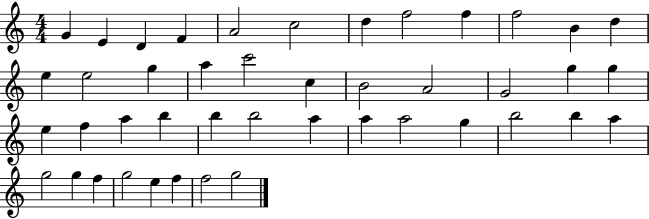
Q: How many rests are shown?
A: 0